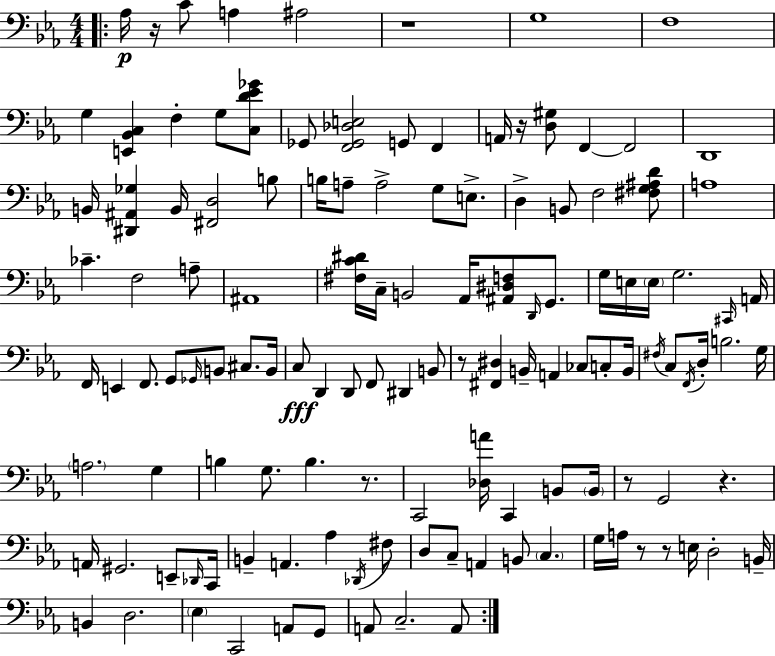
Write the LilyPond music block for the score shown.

{
  \clef bass
  \numericTimeSignature
  \time 4/4
  \key c \minor
  \repeat volta 2 { \bar ".|:" aes16\p r16 c'8 a4 ais2 | r1 | g1 | f1 | \break g4 <e, bes, c>4 f4-. g8 <c d' ees' ges'>8 | ges,8 <f, ges, des e>2 g,8 f,4 | a,16 r16 <d gis>8 f,4~ f,2 | d,1 | \break b,16 <dis, ais, ges>4 b,16 <fis, d>2 b8 | b16 a8-- a2-> g8 e8.-> | d4-> b,8 f2 <fis g ais d'>8 | a1 | \break ces'4.-- f2 a8-- | ais,1 | <fis c' dis'>16 c16-- b,2 aes,16 <ais, dis f>8 \grace { d,16 } g,8. | g16 e16 \parenthesize e16 g2. \grace { cis,16 } a,16 | \break f,16 e,4 f,8. g,8 \grace { ges,16 } b,8 cis8. b,16 | c8\fff d,4 d,8 f,8 dis,4 b,8 | r8 <fis, dis>4 b,16-- a,4 ces8 c8-. b,16 | \acciaccatura { fis16 } c8 \acciaccatura { f,16 } d16-. b2. g16 | \break \parenthesize a2. g4 | b4 g8. b4. r8. | c,2 <des a'>16 c,4 b,8 \parenthesize b,16 | r8 g,2 r4. | \break a,16 gis,2. e,8-- \grace { des,16 } c,16 | b,4-- a,4. aes4 \acciaccatura { des,16 } fis8 | d8 c8-- a,4 b,8 \parenthesize c4. | g16 a16 r8 r8 e16 d2-. b,16-- | \break b,4 d2. | \parenthesize ees4 c,2 a,8 g,8 | a,8 c2.-- a,8 | }
}